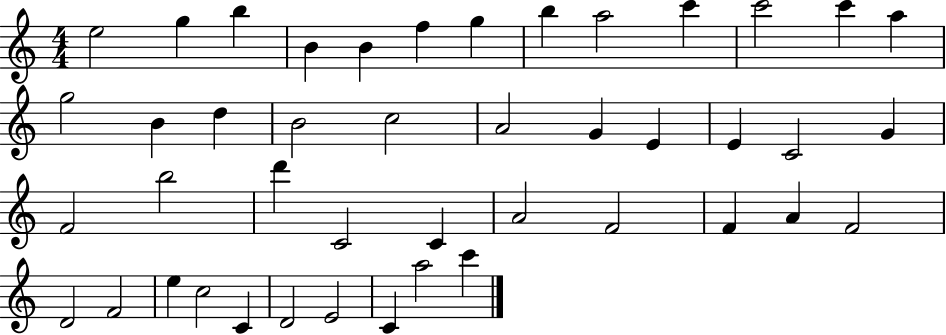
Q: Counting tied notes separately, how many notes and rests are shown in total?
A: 44